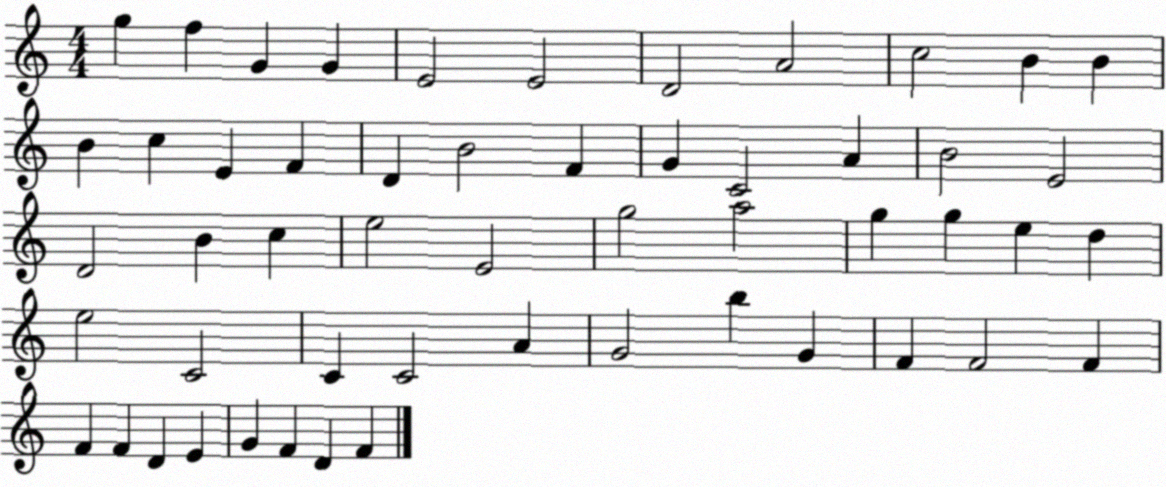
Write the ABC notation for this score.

X:1
T:
M:4/4
L:1/8
K:C
g2 f2 G2 G2 | E4 E4 | D4 A4 | c4 B2 B2 |
B2 c2 E2 F2 | D2 B4 F2 | G2 C4 A2 | B4 E4 |
D4 B2 c2 | e4 E4 | g4 a4 | g2 g2 e2 d2 |
e4 C4 | C2 C4 A2 | G4 b2 G2 | F2 F4 F2 |
F2 F2 D2 E2 | G2 F2 D2 F2 |]